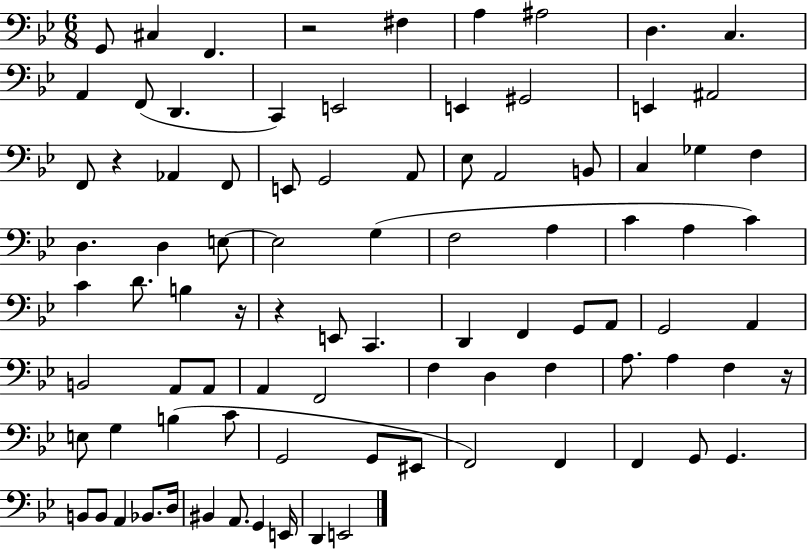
{
  \clef bass
  \numericTimeSignature
  \time 6/8
  \key bes \major
  g,8 cis4 f,4. | r2 fis4 | a4 ais2 | d4. c4. | \break a,4 f,8( d,4. | c,4) e,2 | e,4 gis,2 | e,4 ais,2 | \break f,8 r4 aes,4 f,8 | e,8 g,2 a,8 | ees8 a,2 b,8 | c4 ges4 f4 | \break d4. d4 e8~ | e2 g4( | f2 a4 | c'4 a4 c'4) | \break c'4 d'8. b4 r16 | r4 e,8 c,4. | d,4 f,4 g,8 a,8 | g,2 a,4 | \break b,2 a,8 a,8 | a,4 f,2 | f4 d4 f4 | a8. a4 f4 r16 | \break e8 g4 b4( c'8 | g,2 g,8 eis,8 | f,2) f,4 | f,4 g,8 g,4. | \break b,8 b,8 a,4 bes,8. d16 | bis,4 a,8. g,4 e,16 | d,4 e,2 | \bar "|."
}